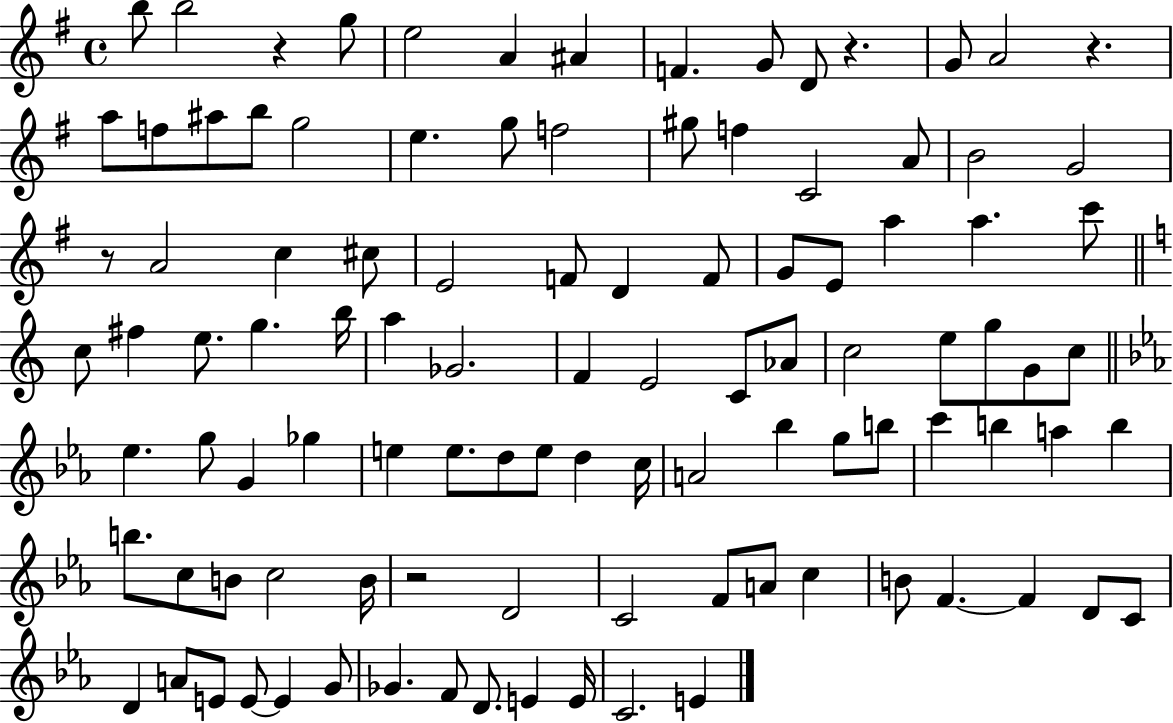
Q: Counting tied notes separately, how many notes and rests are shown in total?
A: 104